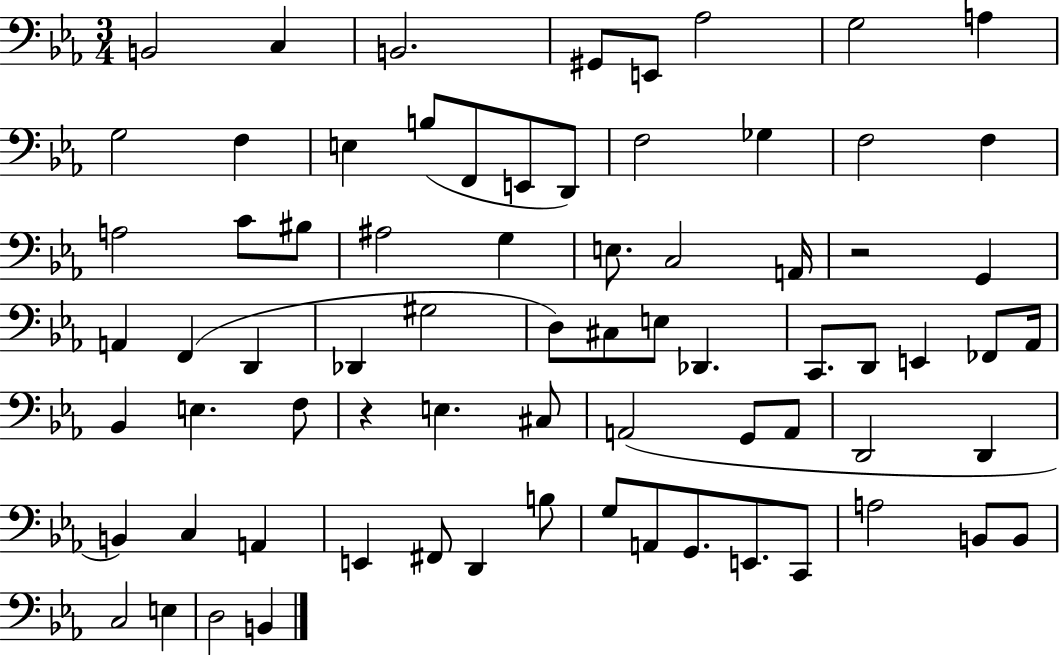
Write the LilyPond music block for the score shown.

{
  \clef bass
  \numericTimeSignature
  \time 3/4
  \key ees \major
  b,2 c4 | b,2. | gis,8 e,8 aes2 | g2 a4 | \break g2 f4 | e4 b8( f,8 e,8 d,8) | f2 ges4 | f2 f4 | \break a2 c'8 bis8 | ais2 g4 | e8. c2 a,16 | r2 g,4 | \break a,4 f,4( d,4 | des,4 gis2 | d8) cis8 e8 des,4. | c,8. d,8 e,4 fes,8 aes,16 | \break bes,4 e4. f8 | r4 e4. cis8 | a,2( g,8 a,8 | d,2 d,4 | \break b,4) c4 a,4 | e,4 fis,8 d,4 b8 | g8 a,8 g,8. e,8. c,8 | a2 b,8 b,8 | \break c2 e4 | d2 b,4 | \bar "|."
}